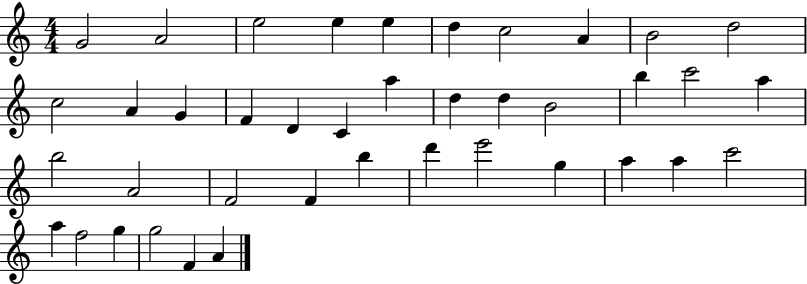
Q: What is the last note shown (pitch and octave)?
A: A4